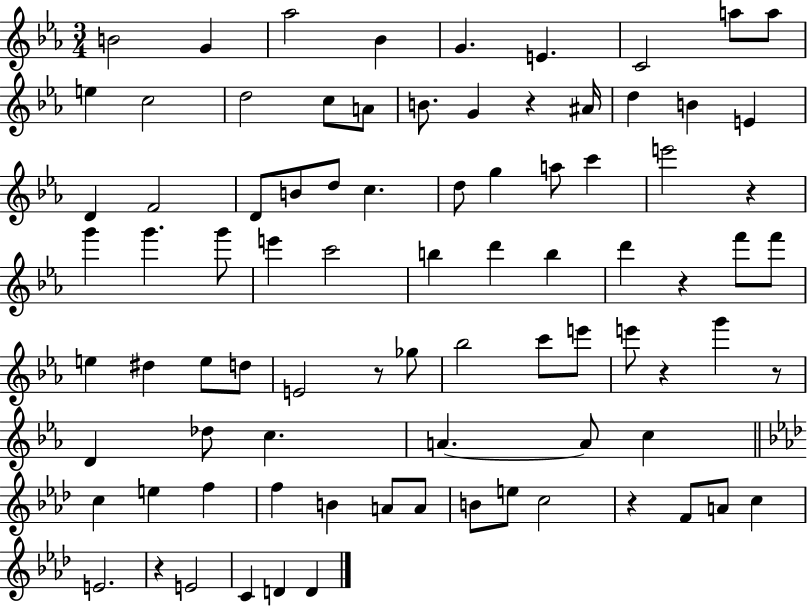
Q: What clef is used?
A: treble